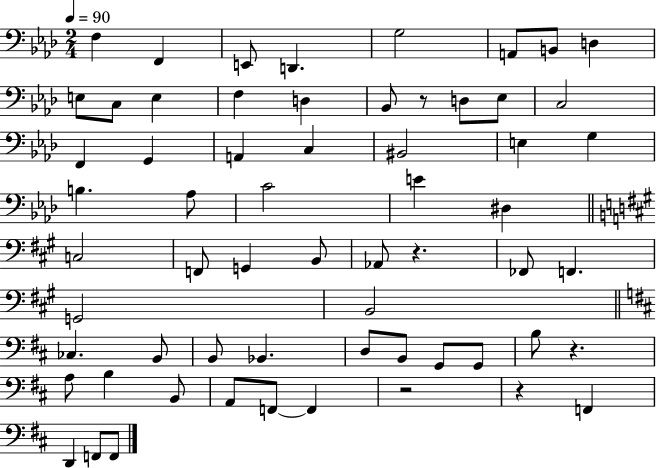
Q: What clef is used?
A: bass